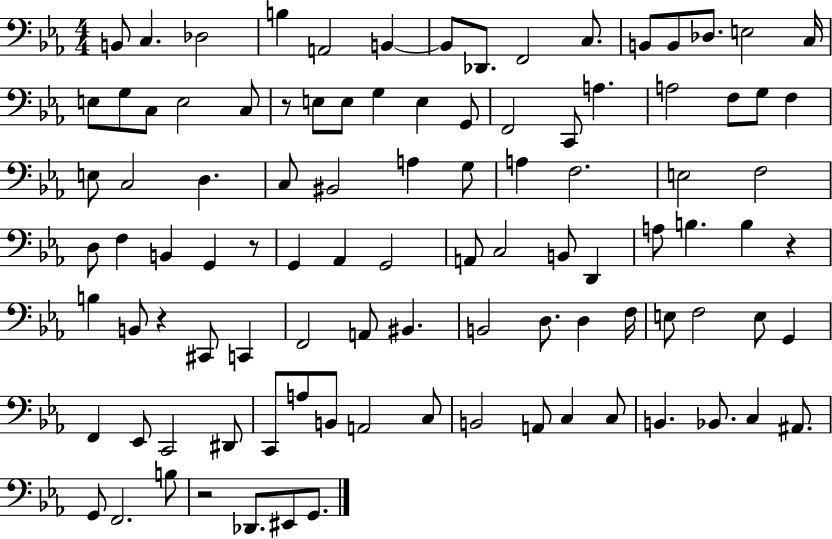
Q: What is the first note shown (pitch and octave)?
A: B2